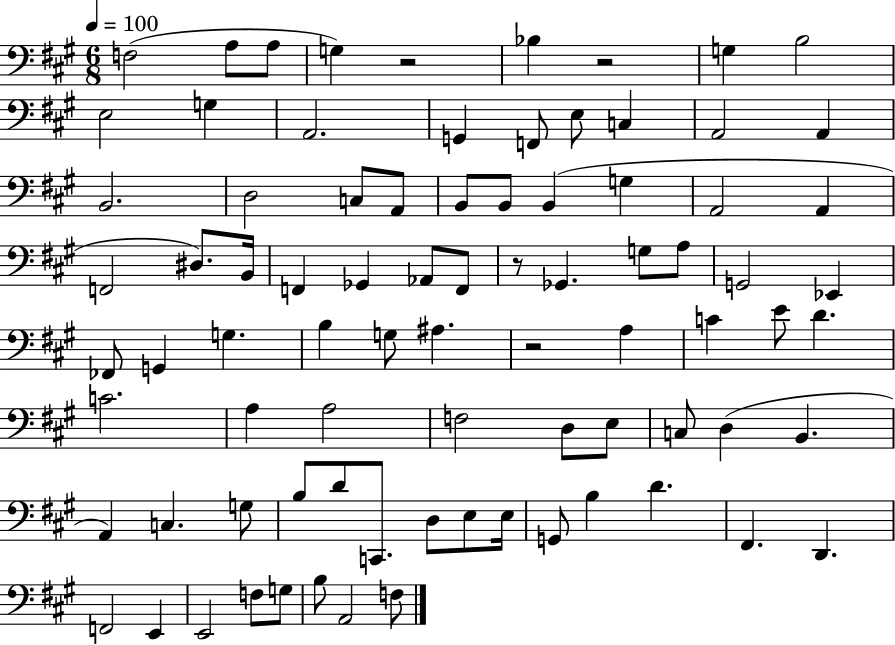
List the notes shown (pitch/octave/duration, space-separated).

F3/h A3/e A3/e G3/q R/h Bb3/q R/h G3/q B3/h E3/h G3/q A2/h. G2/q F2/e E3/e C3/q A2/h A2/q B2/h. D3/h C3/e A2/e B2/e B2/e B2/q G3/q A2/h A2/q F2/h D#3/e. B2/s F2/q Gb2/q Ab2/e F2/e R/e Gb2/q. G3/e A3/e G2/h Eb2/q Fb2/e G2/q G3/q. B3/q G3/e A#3/q. R/h A3/q C4/q E4/e D4/q. C4/h. A3/q A3/h F3/h D3/e E3/e C3/e D3/q B2/q. A2/q C3/q. G3/e B3/e D4/e C2/e. D3/e E3/e E3/s G2/e B3/q D4/q. F#2/q. D2/q. F2/h E2/q E2/h F3/e G3/e B3/e A2/h F3/e